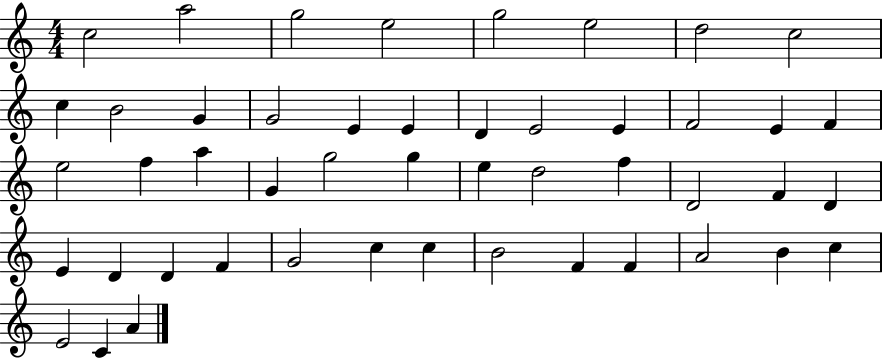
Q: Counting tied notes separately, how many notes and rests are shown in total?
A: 48